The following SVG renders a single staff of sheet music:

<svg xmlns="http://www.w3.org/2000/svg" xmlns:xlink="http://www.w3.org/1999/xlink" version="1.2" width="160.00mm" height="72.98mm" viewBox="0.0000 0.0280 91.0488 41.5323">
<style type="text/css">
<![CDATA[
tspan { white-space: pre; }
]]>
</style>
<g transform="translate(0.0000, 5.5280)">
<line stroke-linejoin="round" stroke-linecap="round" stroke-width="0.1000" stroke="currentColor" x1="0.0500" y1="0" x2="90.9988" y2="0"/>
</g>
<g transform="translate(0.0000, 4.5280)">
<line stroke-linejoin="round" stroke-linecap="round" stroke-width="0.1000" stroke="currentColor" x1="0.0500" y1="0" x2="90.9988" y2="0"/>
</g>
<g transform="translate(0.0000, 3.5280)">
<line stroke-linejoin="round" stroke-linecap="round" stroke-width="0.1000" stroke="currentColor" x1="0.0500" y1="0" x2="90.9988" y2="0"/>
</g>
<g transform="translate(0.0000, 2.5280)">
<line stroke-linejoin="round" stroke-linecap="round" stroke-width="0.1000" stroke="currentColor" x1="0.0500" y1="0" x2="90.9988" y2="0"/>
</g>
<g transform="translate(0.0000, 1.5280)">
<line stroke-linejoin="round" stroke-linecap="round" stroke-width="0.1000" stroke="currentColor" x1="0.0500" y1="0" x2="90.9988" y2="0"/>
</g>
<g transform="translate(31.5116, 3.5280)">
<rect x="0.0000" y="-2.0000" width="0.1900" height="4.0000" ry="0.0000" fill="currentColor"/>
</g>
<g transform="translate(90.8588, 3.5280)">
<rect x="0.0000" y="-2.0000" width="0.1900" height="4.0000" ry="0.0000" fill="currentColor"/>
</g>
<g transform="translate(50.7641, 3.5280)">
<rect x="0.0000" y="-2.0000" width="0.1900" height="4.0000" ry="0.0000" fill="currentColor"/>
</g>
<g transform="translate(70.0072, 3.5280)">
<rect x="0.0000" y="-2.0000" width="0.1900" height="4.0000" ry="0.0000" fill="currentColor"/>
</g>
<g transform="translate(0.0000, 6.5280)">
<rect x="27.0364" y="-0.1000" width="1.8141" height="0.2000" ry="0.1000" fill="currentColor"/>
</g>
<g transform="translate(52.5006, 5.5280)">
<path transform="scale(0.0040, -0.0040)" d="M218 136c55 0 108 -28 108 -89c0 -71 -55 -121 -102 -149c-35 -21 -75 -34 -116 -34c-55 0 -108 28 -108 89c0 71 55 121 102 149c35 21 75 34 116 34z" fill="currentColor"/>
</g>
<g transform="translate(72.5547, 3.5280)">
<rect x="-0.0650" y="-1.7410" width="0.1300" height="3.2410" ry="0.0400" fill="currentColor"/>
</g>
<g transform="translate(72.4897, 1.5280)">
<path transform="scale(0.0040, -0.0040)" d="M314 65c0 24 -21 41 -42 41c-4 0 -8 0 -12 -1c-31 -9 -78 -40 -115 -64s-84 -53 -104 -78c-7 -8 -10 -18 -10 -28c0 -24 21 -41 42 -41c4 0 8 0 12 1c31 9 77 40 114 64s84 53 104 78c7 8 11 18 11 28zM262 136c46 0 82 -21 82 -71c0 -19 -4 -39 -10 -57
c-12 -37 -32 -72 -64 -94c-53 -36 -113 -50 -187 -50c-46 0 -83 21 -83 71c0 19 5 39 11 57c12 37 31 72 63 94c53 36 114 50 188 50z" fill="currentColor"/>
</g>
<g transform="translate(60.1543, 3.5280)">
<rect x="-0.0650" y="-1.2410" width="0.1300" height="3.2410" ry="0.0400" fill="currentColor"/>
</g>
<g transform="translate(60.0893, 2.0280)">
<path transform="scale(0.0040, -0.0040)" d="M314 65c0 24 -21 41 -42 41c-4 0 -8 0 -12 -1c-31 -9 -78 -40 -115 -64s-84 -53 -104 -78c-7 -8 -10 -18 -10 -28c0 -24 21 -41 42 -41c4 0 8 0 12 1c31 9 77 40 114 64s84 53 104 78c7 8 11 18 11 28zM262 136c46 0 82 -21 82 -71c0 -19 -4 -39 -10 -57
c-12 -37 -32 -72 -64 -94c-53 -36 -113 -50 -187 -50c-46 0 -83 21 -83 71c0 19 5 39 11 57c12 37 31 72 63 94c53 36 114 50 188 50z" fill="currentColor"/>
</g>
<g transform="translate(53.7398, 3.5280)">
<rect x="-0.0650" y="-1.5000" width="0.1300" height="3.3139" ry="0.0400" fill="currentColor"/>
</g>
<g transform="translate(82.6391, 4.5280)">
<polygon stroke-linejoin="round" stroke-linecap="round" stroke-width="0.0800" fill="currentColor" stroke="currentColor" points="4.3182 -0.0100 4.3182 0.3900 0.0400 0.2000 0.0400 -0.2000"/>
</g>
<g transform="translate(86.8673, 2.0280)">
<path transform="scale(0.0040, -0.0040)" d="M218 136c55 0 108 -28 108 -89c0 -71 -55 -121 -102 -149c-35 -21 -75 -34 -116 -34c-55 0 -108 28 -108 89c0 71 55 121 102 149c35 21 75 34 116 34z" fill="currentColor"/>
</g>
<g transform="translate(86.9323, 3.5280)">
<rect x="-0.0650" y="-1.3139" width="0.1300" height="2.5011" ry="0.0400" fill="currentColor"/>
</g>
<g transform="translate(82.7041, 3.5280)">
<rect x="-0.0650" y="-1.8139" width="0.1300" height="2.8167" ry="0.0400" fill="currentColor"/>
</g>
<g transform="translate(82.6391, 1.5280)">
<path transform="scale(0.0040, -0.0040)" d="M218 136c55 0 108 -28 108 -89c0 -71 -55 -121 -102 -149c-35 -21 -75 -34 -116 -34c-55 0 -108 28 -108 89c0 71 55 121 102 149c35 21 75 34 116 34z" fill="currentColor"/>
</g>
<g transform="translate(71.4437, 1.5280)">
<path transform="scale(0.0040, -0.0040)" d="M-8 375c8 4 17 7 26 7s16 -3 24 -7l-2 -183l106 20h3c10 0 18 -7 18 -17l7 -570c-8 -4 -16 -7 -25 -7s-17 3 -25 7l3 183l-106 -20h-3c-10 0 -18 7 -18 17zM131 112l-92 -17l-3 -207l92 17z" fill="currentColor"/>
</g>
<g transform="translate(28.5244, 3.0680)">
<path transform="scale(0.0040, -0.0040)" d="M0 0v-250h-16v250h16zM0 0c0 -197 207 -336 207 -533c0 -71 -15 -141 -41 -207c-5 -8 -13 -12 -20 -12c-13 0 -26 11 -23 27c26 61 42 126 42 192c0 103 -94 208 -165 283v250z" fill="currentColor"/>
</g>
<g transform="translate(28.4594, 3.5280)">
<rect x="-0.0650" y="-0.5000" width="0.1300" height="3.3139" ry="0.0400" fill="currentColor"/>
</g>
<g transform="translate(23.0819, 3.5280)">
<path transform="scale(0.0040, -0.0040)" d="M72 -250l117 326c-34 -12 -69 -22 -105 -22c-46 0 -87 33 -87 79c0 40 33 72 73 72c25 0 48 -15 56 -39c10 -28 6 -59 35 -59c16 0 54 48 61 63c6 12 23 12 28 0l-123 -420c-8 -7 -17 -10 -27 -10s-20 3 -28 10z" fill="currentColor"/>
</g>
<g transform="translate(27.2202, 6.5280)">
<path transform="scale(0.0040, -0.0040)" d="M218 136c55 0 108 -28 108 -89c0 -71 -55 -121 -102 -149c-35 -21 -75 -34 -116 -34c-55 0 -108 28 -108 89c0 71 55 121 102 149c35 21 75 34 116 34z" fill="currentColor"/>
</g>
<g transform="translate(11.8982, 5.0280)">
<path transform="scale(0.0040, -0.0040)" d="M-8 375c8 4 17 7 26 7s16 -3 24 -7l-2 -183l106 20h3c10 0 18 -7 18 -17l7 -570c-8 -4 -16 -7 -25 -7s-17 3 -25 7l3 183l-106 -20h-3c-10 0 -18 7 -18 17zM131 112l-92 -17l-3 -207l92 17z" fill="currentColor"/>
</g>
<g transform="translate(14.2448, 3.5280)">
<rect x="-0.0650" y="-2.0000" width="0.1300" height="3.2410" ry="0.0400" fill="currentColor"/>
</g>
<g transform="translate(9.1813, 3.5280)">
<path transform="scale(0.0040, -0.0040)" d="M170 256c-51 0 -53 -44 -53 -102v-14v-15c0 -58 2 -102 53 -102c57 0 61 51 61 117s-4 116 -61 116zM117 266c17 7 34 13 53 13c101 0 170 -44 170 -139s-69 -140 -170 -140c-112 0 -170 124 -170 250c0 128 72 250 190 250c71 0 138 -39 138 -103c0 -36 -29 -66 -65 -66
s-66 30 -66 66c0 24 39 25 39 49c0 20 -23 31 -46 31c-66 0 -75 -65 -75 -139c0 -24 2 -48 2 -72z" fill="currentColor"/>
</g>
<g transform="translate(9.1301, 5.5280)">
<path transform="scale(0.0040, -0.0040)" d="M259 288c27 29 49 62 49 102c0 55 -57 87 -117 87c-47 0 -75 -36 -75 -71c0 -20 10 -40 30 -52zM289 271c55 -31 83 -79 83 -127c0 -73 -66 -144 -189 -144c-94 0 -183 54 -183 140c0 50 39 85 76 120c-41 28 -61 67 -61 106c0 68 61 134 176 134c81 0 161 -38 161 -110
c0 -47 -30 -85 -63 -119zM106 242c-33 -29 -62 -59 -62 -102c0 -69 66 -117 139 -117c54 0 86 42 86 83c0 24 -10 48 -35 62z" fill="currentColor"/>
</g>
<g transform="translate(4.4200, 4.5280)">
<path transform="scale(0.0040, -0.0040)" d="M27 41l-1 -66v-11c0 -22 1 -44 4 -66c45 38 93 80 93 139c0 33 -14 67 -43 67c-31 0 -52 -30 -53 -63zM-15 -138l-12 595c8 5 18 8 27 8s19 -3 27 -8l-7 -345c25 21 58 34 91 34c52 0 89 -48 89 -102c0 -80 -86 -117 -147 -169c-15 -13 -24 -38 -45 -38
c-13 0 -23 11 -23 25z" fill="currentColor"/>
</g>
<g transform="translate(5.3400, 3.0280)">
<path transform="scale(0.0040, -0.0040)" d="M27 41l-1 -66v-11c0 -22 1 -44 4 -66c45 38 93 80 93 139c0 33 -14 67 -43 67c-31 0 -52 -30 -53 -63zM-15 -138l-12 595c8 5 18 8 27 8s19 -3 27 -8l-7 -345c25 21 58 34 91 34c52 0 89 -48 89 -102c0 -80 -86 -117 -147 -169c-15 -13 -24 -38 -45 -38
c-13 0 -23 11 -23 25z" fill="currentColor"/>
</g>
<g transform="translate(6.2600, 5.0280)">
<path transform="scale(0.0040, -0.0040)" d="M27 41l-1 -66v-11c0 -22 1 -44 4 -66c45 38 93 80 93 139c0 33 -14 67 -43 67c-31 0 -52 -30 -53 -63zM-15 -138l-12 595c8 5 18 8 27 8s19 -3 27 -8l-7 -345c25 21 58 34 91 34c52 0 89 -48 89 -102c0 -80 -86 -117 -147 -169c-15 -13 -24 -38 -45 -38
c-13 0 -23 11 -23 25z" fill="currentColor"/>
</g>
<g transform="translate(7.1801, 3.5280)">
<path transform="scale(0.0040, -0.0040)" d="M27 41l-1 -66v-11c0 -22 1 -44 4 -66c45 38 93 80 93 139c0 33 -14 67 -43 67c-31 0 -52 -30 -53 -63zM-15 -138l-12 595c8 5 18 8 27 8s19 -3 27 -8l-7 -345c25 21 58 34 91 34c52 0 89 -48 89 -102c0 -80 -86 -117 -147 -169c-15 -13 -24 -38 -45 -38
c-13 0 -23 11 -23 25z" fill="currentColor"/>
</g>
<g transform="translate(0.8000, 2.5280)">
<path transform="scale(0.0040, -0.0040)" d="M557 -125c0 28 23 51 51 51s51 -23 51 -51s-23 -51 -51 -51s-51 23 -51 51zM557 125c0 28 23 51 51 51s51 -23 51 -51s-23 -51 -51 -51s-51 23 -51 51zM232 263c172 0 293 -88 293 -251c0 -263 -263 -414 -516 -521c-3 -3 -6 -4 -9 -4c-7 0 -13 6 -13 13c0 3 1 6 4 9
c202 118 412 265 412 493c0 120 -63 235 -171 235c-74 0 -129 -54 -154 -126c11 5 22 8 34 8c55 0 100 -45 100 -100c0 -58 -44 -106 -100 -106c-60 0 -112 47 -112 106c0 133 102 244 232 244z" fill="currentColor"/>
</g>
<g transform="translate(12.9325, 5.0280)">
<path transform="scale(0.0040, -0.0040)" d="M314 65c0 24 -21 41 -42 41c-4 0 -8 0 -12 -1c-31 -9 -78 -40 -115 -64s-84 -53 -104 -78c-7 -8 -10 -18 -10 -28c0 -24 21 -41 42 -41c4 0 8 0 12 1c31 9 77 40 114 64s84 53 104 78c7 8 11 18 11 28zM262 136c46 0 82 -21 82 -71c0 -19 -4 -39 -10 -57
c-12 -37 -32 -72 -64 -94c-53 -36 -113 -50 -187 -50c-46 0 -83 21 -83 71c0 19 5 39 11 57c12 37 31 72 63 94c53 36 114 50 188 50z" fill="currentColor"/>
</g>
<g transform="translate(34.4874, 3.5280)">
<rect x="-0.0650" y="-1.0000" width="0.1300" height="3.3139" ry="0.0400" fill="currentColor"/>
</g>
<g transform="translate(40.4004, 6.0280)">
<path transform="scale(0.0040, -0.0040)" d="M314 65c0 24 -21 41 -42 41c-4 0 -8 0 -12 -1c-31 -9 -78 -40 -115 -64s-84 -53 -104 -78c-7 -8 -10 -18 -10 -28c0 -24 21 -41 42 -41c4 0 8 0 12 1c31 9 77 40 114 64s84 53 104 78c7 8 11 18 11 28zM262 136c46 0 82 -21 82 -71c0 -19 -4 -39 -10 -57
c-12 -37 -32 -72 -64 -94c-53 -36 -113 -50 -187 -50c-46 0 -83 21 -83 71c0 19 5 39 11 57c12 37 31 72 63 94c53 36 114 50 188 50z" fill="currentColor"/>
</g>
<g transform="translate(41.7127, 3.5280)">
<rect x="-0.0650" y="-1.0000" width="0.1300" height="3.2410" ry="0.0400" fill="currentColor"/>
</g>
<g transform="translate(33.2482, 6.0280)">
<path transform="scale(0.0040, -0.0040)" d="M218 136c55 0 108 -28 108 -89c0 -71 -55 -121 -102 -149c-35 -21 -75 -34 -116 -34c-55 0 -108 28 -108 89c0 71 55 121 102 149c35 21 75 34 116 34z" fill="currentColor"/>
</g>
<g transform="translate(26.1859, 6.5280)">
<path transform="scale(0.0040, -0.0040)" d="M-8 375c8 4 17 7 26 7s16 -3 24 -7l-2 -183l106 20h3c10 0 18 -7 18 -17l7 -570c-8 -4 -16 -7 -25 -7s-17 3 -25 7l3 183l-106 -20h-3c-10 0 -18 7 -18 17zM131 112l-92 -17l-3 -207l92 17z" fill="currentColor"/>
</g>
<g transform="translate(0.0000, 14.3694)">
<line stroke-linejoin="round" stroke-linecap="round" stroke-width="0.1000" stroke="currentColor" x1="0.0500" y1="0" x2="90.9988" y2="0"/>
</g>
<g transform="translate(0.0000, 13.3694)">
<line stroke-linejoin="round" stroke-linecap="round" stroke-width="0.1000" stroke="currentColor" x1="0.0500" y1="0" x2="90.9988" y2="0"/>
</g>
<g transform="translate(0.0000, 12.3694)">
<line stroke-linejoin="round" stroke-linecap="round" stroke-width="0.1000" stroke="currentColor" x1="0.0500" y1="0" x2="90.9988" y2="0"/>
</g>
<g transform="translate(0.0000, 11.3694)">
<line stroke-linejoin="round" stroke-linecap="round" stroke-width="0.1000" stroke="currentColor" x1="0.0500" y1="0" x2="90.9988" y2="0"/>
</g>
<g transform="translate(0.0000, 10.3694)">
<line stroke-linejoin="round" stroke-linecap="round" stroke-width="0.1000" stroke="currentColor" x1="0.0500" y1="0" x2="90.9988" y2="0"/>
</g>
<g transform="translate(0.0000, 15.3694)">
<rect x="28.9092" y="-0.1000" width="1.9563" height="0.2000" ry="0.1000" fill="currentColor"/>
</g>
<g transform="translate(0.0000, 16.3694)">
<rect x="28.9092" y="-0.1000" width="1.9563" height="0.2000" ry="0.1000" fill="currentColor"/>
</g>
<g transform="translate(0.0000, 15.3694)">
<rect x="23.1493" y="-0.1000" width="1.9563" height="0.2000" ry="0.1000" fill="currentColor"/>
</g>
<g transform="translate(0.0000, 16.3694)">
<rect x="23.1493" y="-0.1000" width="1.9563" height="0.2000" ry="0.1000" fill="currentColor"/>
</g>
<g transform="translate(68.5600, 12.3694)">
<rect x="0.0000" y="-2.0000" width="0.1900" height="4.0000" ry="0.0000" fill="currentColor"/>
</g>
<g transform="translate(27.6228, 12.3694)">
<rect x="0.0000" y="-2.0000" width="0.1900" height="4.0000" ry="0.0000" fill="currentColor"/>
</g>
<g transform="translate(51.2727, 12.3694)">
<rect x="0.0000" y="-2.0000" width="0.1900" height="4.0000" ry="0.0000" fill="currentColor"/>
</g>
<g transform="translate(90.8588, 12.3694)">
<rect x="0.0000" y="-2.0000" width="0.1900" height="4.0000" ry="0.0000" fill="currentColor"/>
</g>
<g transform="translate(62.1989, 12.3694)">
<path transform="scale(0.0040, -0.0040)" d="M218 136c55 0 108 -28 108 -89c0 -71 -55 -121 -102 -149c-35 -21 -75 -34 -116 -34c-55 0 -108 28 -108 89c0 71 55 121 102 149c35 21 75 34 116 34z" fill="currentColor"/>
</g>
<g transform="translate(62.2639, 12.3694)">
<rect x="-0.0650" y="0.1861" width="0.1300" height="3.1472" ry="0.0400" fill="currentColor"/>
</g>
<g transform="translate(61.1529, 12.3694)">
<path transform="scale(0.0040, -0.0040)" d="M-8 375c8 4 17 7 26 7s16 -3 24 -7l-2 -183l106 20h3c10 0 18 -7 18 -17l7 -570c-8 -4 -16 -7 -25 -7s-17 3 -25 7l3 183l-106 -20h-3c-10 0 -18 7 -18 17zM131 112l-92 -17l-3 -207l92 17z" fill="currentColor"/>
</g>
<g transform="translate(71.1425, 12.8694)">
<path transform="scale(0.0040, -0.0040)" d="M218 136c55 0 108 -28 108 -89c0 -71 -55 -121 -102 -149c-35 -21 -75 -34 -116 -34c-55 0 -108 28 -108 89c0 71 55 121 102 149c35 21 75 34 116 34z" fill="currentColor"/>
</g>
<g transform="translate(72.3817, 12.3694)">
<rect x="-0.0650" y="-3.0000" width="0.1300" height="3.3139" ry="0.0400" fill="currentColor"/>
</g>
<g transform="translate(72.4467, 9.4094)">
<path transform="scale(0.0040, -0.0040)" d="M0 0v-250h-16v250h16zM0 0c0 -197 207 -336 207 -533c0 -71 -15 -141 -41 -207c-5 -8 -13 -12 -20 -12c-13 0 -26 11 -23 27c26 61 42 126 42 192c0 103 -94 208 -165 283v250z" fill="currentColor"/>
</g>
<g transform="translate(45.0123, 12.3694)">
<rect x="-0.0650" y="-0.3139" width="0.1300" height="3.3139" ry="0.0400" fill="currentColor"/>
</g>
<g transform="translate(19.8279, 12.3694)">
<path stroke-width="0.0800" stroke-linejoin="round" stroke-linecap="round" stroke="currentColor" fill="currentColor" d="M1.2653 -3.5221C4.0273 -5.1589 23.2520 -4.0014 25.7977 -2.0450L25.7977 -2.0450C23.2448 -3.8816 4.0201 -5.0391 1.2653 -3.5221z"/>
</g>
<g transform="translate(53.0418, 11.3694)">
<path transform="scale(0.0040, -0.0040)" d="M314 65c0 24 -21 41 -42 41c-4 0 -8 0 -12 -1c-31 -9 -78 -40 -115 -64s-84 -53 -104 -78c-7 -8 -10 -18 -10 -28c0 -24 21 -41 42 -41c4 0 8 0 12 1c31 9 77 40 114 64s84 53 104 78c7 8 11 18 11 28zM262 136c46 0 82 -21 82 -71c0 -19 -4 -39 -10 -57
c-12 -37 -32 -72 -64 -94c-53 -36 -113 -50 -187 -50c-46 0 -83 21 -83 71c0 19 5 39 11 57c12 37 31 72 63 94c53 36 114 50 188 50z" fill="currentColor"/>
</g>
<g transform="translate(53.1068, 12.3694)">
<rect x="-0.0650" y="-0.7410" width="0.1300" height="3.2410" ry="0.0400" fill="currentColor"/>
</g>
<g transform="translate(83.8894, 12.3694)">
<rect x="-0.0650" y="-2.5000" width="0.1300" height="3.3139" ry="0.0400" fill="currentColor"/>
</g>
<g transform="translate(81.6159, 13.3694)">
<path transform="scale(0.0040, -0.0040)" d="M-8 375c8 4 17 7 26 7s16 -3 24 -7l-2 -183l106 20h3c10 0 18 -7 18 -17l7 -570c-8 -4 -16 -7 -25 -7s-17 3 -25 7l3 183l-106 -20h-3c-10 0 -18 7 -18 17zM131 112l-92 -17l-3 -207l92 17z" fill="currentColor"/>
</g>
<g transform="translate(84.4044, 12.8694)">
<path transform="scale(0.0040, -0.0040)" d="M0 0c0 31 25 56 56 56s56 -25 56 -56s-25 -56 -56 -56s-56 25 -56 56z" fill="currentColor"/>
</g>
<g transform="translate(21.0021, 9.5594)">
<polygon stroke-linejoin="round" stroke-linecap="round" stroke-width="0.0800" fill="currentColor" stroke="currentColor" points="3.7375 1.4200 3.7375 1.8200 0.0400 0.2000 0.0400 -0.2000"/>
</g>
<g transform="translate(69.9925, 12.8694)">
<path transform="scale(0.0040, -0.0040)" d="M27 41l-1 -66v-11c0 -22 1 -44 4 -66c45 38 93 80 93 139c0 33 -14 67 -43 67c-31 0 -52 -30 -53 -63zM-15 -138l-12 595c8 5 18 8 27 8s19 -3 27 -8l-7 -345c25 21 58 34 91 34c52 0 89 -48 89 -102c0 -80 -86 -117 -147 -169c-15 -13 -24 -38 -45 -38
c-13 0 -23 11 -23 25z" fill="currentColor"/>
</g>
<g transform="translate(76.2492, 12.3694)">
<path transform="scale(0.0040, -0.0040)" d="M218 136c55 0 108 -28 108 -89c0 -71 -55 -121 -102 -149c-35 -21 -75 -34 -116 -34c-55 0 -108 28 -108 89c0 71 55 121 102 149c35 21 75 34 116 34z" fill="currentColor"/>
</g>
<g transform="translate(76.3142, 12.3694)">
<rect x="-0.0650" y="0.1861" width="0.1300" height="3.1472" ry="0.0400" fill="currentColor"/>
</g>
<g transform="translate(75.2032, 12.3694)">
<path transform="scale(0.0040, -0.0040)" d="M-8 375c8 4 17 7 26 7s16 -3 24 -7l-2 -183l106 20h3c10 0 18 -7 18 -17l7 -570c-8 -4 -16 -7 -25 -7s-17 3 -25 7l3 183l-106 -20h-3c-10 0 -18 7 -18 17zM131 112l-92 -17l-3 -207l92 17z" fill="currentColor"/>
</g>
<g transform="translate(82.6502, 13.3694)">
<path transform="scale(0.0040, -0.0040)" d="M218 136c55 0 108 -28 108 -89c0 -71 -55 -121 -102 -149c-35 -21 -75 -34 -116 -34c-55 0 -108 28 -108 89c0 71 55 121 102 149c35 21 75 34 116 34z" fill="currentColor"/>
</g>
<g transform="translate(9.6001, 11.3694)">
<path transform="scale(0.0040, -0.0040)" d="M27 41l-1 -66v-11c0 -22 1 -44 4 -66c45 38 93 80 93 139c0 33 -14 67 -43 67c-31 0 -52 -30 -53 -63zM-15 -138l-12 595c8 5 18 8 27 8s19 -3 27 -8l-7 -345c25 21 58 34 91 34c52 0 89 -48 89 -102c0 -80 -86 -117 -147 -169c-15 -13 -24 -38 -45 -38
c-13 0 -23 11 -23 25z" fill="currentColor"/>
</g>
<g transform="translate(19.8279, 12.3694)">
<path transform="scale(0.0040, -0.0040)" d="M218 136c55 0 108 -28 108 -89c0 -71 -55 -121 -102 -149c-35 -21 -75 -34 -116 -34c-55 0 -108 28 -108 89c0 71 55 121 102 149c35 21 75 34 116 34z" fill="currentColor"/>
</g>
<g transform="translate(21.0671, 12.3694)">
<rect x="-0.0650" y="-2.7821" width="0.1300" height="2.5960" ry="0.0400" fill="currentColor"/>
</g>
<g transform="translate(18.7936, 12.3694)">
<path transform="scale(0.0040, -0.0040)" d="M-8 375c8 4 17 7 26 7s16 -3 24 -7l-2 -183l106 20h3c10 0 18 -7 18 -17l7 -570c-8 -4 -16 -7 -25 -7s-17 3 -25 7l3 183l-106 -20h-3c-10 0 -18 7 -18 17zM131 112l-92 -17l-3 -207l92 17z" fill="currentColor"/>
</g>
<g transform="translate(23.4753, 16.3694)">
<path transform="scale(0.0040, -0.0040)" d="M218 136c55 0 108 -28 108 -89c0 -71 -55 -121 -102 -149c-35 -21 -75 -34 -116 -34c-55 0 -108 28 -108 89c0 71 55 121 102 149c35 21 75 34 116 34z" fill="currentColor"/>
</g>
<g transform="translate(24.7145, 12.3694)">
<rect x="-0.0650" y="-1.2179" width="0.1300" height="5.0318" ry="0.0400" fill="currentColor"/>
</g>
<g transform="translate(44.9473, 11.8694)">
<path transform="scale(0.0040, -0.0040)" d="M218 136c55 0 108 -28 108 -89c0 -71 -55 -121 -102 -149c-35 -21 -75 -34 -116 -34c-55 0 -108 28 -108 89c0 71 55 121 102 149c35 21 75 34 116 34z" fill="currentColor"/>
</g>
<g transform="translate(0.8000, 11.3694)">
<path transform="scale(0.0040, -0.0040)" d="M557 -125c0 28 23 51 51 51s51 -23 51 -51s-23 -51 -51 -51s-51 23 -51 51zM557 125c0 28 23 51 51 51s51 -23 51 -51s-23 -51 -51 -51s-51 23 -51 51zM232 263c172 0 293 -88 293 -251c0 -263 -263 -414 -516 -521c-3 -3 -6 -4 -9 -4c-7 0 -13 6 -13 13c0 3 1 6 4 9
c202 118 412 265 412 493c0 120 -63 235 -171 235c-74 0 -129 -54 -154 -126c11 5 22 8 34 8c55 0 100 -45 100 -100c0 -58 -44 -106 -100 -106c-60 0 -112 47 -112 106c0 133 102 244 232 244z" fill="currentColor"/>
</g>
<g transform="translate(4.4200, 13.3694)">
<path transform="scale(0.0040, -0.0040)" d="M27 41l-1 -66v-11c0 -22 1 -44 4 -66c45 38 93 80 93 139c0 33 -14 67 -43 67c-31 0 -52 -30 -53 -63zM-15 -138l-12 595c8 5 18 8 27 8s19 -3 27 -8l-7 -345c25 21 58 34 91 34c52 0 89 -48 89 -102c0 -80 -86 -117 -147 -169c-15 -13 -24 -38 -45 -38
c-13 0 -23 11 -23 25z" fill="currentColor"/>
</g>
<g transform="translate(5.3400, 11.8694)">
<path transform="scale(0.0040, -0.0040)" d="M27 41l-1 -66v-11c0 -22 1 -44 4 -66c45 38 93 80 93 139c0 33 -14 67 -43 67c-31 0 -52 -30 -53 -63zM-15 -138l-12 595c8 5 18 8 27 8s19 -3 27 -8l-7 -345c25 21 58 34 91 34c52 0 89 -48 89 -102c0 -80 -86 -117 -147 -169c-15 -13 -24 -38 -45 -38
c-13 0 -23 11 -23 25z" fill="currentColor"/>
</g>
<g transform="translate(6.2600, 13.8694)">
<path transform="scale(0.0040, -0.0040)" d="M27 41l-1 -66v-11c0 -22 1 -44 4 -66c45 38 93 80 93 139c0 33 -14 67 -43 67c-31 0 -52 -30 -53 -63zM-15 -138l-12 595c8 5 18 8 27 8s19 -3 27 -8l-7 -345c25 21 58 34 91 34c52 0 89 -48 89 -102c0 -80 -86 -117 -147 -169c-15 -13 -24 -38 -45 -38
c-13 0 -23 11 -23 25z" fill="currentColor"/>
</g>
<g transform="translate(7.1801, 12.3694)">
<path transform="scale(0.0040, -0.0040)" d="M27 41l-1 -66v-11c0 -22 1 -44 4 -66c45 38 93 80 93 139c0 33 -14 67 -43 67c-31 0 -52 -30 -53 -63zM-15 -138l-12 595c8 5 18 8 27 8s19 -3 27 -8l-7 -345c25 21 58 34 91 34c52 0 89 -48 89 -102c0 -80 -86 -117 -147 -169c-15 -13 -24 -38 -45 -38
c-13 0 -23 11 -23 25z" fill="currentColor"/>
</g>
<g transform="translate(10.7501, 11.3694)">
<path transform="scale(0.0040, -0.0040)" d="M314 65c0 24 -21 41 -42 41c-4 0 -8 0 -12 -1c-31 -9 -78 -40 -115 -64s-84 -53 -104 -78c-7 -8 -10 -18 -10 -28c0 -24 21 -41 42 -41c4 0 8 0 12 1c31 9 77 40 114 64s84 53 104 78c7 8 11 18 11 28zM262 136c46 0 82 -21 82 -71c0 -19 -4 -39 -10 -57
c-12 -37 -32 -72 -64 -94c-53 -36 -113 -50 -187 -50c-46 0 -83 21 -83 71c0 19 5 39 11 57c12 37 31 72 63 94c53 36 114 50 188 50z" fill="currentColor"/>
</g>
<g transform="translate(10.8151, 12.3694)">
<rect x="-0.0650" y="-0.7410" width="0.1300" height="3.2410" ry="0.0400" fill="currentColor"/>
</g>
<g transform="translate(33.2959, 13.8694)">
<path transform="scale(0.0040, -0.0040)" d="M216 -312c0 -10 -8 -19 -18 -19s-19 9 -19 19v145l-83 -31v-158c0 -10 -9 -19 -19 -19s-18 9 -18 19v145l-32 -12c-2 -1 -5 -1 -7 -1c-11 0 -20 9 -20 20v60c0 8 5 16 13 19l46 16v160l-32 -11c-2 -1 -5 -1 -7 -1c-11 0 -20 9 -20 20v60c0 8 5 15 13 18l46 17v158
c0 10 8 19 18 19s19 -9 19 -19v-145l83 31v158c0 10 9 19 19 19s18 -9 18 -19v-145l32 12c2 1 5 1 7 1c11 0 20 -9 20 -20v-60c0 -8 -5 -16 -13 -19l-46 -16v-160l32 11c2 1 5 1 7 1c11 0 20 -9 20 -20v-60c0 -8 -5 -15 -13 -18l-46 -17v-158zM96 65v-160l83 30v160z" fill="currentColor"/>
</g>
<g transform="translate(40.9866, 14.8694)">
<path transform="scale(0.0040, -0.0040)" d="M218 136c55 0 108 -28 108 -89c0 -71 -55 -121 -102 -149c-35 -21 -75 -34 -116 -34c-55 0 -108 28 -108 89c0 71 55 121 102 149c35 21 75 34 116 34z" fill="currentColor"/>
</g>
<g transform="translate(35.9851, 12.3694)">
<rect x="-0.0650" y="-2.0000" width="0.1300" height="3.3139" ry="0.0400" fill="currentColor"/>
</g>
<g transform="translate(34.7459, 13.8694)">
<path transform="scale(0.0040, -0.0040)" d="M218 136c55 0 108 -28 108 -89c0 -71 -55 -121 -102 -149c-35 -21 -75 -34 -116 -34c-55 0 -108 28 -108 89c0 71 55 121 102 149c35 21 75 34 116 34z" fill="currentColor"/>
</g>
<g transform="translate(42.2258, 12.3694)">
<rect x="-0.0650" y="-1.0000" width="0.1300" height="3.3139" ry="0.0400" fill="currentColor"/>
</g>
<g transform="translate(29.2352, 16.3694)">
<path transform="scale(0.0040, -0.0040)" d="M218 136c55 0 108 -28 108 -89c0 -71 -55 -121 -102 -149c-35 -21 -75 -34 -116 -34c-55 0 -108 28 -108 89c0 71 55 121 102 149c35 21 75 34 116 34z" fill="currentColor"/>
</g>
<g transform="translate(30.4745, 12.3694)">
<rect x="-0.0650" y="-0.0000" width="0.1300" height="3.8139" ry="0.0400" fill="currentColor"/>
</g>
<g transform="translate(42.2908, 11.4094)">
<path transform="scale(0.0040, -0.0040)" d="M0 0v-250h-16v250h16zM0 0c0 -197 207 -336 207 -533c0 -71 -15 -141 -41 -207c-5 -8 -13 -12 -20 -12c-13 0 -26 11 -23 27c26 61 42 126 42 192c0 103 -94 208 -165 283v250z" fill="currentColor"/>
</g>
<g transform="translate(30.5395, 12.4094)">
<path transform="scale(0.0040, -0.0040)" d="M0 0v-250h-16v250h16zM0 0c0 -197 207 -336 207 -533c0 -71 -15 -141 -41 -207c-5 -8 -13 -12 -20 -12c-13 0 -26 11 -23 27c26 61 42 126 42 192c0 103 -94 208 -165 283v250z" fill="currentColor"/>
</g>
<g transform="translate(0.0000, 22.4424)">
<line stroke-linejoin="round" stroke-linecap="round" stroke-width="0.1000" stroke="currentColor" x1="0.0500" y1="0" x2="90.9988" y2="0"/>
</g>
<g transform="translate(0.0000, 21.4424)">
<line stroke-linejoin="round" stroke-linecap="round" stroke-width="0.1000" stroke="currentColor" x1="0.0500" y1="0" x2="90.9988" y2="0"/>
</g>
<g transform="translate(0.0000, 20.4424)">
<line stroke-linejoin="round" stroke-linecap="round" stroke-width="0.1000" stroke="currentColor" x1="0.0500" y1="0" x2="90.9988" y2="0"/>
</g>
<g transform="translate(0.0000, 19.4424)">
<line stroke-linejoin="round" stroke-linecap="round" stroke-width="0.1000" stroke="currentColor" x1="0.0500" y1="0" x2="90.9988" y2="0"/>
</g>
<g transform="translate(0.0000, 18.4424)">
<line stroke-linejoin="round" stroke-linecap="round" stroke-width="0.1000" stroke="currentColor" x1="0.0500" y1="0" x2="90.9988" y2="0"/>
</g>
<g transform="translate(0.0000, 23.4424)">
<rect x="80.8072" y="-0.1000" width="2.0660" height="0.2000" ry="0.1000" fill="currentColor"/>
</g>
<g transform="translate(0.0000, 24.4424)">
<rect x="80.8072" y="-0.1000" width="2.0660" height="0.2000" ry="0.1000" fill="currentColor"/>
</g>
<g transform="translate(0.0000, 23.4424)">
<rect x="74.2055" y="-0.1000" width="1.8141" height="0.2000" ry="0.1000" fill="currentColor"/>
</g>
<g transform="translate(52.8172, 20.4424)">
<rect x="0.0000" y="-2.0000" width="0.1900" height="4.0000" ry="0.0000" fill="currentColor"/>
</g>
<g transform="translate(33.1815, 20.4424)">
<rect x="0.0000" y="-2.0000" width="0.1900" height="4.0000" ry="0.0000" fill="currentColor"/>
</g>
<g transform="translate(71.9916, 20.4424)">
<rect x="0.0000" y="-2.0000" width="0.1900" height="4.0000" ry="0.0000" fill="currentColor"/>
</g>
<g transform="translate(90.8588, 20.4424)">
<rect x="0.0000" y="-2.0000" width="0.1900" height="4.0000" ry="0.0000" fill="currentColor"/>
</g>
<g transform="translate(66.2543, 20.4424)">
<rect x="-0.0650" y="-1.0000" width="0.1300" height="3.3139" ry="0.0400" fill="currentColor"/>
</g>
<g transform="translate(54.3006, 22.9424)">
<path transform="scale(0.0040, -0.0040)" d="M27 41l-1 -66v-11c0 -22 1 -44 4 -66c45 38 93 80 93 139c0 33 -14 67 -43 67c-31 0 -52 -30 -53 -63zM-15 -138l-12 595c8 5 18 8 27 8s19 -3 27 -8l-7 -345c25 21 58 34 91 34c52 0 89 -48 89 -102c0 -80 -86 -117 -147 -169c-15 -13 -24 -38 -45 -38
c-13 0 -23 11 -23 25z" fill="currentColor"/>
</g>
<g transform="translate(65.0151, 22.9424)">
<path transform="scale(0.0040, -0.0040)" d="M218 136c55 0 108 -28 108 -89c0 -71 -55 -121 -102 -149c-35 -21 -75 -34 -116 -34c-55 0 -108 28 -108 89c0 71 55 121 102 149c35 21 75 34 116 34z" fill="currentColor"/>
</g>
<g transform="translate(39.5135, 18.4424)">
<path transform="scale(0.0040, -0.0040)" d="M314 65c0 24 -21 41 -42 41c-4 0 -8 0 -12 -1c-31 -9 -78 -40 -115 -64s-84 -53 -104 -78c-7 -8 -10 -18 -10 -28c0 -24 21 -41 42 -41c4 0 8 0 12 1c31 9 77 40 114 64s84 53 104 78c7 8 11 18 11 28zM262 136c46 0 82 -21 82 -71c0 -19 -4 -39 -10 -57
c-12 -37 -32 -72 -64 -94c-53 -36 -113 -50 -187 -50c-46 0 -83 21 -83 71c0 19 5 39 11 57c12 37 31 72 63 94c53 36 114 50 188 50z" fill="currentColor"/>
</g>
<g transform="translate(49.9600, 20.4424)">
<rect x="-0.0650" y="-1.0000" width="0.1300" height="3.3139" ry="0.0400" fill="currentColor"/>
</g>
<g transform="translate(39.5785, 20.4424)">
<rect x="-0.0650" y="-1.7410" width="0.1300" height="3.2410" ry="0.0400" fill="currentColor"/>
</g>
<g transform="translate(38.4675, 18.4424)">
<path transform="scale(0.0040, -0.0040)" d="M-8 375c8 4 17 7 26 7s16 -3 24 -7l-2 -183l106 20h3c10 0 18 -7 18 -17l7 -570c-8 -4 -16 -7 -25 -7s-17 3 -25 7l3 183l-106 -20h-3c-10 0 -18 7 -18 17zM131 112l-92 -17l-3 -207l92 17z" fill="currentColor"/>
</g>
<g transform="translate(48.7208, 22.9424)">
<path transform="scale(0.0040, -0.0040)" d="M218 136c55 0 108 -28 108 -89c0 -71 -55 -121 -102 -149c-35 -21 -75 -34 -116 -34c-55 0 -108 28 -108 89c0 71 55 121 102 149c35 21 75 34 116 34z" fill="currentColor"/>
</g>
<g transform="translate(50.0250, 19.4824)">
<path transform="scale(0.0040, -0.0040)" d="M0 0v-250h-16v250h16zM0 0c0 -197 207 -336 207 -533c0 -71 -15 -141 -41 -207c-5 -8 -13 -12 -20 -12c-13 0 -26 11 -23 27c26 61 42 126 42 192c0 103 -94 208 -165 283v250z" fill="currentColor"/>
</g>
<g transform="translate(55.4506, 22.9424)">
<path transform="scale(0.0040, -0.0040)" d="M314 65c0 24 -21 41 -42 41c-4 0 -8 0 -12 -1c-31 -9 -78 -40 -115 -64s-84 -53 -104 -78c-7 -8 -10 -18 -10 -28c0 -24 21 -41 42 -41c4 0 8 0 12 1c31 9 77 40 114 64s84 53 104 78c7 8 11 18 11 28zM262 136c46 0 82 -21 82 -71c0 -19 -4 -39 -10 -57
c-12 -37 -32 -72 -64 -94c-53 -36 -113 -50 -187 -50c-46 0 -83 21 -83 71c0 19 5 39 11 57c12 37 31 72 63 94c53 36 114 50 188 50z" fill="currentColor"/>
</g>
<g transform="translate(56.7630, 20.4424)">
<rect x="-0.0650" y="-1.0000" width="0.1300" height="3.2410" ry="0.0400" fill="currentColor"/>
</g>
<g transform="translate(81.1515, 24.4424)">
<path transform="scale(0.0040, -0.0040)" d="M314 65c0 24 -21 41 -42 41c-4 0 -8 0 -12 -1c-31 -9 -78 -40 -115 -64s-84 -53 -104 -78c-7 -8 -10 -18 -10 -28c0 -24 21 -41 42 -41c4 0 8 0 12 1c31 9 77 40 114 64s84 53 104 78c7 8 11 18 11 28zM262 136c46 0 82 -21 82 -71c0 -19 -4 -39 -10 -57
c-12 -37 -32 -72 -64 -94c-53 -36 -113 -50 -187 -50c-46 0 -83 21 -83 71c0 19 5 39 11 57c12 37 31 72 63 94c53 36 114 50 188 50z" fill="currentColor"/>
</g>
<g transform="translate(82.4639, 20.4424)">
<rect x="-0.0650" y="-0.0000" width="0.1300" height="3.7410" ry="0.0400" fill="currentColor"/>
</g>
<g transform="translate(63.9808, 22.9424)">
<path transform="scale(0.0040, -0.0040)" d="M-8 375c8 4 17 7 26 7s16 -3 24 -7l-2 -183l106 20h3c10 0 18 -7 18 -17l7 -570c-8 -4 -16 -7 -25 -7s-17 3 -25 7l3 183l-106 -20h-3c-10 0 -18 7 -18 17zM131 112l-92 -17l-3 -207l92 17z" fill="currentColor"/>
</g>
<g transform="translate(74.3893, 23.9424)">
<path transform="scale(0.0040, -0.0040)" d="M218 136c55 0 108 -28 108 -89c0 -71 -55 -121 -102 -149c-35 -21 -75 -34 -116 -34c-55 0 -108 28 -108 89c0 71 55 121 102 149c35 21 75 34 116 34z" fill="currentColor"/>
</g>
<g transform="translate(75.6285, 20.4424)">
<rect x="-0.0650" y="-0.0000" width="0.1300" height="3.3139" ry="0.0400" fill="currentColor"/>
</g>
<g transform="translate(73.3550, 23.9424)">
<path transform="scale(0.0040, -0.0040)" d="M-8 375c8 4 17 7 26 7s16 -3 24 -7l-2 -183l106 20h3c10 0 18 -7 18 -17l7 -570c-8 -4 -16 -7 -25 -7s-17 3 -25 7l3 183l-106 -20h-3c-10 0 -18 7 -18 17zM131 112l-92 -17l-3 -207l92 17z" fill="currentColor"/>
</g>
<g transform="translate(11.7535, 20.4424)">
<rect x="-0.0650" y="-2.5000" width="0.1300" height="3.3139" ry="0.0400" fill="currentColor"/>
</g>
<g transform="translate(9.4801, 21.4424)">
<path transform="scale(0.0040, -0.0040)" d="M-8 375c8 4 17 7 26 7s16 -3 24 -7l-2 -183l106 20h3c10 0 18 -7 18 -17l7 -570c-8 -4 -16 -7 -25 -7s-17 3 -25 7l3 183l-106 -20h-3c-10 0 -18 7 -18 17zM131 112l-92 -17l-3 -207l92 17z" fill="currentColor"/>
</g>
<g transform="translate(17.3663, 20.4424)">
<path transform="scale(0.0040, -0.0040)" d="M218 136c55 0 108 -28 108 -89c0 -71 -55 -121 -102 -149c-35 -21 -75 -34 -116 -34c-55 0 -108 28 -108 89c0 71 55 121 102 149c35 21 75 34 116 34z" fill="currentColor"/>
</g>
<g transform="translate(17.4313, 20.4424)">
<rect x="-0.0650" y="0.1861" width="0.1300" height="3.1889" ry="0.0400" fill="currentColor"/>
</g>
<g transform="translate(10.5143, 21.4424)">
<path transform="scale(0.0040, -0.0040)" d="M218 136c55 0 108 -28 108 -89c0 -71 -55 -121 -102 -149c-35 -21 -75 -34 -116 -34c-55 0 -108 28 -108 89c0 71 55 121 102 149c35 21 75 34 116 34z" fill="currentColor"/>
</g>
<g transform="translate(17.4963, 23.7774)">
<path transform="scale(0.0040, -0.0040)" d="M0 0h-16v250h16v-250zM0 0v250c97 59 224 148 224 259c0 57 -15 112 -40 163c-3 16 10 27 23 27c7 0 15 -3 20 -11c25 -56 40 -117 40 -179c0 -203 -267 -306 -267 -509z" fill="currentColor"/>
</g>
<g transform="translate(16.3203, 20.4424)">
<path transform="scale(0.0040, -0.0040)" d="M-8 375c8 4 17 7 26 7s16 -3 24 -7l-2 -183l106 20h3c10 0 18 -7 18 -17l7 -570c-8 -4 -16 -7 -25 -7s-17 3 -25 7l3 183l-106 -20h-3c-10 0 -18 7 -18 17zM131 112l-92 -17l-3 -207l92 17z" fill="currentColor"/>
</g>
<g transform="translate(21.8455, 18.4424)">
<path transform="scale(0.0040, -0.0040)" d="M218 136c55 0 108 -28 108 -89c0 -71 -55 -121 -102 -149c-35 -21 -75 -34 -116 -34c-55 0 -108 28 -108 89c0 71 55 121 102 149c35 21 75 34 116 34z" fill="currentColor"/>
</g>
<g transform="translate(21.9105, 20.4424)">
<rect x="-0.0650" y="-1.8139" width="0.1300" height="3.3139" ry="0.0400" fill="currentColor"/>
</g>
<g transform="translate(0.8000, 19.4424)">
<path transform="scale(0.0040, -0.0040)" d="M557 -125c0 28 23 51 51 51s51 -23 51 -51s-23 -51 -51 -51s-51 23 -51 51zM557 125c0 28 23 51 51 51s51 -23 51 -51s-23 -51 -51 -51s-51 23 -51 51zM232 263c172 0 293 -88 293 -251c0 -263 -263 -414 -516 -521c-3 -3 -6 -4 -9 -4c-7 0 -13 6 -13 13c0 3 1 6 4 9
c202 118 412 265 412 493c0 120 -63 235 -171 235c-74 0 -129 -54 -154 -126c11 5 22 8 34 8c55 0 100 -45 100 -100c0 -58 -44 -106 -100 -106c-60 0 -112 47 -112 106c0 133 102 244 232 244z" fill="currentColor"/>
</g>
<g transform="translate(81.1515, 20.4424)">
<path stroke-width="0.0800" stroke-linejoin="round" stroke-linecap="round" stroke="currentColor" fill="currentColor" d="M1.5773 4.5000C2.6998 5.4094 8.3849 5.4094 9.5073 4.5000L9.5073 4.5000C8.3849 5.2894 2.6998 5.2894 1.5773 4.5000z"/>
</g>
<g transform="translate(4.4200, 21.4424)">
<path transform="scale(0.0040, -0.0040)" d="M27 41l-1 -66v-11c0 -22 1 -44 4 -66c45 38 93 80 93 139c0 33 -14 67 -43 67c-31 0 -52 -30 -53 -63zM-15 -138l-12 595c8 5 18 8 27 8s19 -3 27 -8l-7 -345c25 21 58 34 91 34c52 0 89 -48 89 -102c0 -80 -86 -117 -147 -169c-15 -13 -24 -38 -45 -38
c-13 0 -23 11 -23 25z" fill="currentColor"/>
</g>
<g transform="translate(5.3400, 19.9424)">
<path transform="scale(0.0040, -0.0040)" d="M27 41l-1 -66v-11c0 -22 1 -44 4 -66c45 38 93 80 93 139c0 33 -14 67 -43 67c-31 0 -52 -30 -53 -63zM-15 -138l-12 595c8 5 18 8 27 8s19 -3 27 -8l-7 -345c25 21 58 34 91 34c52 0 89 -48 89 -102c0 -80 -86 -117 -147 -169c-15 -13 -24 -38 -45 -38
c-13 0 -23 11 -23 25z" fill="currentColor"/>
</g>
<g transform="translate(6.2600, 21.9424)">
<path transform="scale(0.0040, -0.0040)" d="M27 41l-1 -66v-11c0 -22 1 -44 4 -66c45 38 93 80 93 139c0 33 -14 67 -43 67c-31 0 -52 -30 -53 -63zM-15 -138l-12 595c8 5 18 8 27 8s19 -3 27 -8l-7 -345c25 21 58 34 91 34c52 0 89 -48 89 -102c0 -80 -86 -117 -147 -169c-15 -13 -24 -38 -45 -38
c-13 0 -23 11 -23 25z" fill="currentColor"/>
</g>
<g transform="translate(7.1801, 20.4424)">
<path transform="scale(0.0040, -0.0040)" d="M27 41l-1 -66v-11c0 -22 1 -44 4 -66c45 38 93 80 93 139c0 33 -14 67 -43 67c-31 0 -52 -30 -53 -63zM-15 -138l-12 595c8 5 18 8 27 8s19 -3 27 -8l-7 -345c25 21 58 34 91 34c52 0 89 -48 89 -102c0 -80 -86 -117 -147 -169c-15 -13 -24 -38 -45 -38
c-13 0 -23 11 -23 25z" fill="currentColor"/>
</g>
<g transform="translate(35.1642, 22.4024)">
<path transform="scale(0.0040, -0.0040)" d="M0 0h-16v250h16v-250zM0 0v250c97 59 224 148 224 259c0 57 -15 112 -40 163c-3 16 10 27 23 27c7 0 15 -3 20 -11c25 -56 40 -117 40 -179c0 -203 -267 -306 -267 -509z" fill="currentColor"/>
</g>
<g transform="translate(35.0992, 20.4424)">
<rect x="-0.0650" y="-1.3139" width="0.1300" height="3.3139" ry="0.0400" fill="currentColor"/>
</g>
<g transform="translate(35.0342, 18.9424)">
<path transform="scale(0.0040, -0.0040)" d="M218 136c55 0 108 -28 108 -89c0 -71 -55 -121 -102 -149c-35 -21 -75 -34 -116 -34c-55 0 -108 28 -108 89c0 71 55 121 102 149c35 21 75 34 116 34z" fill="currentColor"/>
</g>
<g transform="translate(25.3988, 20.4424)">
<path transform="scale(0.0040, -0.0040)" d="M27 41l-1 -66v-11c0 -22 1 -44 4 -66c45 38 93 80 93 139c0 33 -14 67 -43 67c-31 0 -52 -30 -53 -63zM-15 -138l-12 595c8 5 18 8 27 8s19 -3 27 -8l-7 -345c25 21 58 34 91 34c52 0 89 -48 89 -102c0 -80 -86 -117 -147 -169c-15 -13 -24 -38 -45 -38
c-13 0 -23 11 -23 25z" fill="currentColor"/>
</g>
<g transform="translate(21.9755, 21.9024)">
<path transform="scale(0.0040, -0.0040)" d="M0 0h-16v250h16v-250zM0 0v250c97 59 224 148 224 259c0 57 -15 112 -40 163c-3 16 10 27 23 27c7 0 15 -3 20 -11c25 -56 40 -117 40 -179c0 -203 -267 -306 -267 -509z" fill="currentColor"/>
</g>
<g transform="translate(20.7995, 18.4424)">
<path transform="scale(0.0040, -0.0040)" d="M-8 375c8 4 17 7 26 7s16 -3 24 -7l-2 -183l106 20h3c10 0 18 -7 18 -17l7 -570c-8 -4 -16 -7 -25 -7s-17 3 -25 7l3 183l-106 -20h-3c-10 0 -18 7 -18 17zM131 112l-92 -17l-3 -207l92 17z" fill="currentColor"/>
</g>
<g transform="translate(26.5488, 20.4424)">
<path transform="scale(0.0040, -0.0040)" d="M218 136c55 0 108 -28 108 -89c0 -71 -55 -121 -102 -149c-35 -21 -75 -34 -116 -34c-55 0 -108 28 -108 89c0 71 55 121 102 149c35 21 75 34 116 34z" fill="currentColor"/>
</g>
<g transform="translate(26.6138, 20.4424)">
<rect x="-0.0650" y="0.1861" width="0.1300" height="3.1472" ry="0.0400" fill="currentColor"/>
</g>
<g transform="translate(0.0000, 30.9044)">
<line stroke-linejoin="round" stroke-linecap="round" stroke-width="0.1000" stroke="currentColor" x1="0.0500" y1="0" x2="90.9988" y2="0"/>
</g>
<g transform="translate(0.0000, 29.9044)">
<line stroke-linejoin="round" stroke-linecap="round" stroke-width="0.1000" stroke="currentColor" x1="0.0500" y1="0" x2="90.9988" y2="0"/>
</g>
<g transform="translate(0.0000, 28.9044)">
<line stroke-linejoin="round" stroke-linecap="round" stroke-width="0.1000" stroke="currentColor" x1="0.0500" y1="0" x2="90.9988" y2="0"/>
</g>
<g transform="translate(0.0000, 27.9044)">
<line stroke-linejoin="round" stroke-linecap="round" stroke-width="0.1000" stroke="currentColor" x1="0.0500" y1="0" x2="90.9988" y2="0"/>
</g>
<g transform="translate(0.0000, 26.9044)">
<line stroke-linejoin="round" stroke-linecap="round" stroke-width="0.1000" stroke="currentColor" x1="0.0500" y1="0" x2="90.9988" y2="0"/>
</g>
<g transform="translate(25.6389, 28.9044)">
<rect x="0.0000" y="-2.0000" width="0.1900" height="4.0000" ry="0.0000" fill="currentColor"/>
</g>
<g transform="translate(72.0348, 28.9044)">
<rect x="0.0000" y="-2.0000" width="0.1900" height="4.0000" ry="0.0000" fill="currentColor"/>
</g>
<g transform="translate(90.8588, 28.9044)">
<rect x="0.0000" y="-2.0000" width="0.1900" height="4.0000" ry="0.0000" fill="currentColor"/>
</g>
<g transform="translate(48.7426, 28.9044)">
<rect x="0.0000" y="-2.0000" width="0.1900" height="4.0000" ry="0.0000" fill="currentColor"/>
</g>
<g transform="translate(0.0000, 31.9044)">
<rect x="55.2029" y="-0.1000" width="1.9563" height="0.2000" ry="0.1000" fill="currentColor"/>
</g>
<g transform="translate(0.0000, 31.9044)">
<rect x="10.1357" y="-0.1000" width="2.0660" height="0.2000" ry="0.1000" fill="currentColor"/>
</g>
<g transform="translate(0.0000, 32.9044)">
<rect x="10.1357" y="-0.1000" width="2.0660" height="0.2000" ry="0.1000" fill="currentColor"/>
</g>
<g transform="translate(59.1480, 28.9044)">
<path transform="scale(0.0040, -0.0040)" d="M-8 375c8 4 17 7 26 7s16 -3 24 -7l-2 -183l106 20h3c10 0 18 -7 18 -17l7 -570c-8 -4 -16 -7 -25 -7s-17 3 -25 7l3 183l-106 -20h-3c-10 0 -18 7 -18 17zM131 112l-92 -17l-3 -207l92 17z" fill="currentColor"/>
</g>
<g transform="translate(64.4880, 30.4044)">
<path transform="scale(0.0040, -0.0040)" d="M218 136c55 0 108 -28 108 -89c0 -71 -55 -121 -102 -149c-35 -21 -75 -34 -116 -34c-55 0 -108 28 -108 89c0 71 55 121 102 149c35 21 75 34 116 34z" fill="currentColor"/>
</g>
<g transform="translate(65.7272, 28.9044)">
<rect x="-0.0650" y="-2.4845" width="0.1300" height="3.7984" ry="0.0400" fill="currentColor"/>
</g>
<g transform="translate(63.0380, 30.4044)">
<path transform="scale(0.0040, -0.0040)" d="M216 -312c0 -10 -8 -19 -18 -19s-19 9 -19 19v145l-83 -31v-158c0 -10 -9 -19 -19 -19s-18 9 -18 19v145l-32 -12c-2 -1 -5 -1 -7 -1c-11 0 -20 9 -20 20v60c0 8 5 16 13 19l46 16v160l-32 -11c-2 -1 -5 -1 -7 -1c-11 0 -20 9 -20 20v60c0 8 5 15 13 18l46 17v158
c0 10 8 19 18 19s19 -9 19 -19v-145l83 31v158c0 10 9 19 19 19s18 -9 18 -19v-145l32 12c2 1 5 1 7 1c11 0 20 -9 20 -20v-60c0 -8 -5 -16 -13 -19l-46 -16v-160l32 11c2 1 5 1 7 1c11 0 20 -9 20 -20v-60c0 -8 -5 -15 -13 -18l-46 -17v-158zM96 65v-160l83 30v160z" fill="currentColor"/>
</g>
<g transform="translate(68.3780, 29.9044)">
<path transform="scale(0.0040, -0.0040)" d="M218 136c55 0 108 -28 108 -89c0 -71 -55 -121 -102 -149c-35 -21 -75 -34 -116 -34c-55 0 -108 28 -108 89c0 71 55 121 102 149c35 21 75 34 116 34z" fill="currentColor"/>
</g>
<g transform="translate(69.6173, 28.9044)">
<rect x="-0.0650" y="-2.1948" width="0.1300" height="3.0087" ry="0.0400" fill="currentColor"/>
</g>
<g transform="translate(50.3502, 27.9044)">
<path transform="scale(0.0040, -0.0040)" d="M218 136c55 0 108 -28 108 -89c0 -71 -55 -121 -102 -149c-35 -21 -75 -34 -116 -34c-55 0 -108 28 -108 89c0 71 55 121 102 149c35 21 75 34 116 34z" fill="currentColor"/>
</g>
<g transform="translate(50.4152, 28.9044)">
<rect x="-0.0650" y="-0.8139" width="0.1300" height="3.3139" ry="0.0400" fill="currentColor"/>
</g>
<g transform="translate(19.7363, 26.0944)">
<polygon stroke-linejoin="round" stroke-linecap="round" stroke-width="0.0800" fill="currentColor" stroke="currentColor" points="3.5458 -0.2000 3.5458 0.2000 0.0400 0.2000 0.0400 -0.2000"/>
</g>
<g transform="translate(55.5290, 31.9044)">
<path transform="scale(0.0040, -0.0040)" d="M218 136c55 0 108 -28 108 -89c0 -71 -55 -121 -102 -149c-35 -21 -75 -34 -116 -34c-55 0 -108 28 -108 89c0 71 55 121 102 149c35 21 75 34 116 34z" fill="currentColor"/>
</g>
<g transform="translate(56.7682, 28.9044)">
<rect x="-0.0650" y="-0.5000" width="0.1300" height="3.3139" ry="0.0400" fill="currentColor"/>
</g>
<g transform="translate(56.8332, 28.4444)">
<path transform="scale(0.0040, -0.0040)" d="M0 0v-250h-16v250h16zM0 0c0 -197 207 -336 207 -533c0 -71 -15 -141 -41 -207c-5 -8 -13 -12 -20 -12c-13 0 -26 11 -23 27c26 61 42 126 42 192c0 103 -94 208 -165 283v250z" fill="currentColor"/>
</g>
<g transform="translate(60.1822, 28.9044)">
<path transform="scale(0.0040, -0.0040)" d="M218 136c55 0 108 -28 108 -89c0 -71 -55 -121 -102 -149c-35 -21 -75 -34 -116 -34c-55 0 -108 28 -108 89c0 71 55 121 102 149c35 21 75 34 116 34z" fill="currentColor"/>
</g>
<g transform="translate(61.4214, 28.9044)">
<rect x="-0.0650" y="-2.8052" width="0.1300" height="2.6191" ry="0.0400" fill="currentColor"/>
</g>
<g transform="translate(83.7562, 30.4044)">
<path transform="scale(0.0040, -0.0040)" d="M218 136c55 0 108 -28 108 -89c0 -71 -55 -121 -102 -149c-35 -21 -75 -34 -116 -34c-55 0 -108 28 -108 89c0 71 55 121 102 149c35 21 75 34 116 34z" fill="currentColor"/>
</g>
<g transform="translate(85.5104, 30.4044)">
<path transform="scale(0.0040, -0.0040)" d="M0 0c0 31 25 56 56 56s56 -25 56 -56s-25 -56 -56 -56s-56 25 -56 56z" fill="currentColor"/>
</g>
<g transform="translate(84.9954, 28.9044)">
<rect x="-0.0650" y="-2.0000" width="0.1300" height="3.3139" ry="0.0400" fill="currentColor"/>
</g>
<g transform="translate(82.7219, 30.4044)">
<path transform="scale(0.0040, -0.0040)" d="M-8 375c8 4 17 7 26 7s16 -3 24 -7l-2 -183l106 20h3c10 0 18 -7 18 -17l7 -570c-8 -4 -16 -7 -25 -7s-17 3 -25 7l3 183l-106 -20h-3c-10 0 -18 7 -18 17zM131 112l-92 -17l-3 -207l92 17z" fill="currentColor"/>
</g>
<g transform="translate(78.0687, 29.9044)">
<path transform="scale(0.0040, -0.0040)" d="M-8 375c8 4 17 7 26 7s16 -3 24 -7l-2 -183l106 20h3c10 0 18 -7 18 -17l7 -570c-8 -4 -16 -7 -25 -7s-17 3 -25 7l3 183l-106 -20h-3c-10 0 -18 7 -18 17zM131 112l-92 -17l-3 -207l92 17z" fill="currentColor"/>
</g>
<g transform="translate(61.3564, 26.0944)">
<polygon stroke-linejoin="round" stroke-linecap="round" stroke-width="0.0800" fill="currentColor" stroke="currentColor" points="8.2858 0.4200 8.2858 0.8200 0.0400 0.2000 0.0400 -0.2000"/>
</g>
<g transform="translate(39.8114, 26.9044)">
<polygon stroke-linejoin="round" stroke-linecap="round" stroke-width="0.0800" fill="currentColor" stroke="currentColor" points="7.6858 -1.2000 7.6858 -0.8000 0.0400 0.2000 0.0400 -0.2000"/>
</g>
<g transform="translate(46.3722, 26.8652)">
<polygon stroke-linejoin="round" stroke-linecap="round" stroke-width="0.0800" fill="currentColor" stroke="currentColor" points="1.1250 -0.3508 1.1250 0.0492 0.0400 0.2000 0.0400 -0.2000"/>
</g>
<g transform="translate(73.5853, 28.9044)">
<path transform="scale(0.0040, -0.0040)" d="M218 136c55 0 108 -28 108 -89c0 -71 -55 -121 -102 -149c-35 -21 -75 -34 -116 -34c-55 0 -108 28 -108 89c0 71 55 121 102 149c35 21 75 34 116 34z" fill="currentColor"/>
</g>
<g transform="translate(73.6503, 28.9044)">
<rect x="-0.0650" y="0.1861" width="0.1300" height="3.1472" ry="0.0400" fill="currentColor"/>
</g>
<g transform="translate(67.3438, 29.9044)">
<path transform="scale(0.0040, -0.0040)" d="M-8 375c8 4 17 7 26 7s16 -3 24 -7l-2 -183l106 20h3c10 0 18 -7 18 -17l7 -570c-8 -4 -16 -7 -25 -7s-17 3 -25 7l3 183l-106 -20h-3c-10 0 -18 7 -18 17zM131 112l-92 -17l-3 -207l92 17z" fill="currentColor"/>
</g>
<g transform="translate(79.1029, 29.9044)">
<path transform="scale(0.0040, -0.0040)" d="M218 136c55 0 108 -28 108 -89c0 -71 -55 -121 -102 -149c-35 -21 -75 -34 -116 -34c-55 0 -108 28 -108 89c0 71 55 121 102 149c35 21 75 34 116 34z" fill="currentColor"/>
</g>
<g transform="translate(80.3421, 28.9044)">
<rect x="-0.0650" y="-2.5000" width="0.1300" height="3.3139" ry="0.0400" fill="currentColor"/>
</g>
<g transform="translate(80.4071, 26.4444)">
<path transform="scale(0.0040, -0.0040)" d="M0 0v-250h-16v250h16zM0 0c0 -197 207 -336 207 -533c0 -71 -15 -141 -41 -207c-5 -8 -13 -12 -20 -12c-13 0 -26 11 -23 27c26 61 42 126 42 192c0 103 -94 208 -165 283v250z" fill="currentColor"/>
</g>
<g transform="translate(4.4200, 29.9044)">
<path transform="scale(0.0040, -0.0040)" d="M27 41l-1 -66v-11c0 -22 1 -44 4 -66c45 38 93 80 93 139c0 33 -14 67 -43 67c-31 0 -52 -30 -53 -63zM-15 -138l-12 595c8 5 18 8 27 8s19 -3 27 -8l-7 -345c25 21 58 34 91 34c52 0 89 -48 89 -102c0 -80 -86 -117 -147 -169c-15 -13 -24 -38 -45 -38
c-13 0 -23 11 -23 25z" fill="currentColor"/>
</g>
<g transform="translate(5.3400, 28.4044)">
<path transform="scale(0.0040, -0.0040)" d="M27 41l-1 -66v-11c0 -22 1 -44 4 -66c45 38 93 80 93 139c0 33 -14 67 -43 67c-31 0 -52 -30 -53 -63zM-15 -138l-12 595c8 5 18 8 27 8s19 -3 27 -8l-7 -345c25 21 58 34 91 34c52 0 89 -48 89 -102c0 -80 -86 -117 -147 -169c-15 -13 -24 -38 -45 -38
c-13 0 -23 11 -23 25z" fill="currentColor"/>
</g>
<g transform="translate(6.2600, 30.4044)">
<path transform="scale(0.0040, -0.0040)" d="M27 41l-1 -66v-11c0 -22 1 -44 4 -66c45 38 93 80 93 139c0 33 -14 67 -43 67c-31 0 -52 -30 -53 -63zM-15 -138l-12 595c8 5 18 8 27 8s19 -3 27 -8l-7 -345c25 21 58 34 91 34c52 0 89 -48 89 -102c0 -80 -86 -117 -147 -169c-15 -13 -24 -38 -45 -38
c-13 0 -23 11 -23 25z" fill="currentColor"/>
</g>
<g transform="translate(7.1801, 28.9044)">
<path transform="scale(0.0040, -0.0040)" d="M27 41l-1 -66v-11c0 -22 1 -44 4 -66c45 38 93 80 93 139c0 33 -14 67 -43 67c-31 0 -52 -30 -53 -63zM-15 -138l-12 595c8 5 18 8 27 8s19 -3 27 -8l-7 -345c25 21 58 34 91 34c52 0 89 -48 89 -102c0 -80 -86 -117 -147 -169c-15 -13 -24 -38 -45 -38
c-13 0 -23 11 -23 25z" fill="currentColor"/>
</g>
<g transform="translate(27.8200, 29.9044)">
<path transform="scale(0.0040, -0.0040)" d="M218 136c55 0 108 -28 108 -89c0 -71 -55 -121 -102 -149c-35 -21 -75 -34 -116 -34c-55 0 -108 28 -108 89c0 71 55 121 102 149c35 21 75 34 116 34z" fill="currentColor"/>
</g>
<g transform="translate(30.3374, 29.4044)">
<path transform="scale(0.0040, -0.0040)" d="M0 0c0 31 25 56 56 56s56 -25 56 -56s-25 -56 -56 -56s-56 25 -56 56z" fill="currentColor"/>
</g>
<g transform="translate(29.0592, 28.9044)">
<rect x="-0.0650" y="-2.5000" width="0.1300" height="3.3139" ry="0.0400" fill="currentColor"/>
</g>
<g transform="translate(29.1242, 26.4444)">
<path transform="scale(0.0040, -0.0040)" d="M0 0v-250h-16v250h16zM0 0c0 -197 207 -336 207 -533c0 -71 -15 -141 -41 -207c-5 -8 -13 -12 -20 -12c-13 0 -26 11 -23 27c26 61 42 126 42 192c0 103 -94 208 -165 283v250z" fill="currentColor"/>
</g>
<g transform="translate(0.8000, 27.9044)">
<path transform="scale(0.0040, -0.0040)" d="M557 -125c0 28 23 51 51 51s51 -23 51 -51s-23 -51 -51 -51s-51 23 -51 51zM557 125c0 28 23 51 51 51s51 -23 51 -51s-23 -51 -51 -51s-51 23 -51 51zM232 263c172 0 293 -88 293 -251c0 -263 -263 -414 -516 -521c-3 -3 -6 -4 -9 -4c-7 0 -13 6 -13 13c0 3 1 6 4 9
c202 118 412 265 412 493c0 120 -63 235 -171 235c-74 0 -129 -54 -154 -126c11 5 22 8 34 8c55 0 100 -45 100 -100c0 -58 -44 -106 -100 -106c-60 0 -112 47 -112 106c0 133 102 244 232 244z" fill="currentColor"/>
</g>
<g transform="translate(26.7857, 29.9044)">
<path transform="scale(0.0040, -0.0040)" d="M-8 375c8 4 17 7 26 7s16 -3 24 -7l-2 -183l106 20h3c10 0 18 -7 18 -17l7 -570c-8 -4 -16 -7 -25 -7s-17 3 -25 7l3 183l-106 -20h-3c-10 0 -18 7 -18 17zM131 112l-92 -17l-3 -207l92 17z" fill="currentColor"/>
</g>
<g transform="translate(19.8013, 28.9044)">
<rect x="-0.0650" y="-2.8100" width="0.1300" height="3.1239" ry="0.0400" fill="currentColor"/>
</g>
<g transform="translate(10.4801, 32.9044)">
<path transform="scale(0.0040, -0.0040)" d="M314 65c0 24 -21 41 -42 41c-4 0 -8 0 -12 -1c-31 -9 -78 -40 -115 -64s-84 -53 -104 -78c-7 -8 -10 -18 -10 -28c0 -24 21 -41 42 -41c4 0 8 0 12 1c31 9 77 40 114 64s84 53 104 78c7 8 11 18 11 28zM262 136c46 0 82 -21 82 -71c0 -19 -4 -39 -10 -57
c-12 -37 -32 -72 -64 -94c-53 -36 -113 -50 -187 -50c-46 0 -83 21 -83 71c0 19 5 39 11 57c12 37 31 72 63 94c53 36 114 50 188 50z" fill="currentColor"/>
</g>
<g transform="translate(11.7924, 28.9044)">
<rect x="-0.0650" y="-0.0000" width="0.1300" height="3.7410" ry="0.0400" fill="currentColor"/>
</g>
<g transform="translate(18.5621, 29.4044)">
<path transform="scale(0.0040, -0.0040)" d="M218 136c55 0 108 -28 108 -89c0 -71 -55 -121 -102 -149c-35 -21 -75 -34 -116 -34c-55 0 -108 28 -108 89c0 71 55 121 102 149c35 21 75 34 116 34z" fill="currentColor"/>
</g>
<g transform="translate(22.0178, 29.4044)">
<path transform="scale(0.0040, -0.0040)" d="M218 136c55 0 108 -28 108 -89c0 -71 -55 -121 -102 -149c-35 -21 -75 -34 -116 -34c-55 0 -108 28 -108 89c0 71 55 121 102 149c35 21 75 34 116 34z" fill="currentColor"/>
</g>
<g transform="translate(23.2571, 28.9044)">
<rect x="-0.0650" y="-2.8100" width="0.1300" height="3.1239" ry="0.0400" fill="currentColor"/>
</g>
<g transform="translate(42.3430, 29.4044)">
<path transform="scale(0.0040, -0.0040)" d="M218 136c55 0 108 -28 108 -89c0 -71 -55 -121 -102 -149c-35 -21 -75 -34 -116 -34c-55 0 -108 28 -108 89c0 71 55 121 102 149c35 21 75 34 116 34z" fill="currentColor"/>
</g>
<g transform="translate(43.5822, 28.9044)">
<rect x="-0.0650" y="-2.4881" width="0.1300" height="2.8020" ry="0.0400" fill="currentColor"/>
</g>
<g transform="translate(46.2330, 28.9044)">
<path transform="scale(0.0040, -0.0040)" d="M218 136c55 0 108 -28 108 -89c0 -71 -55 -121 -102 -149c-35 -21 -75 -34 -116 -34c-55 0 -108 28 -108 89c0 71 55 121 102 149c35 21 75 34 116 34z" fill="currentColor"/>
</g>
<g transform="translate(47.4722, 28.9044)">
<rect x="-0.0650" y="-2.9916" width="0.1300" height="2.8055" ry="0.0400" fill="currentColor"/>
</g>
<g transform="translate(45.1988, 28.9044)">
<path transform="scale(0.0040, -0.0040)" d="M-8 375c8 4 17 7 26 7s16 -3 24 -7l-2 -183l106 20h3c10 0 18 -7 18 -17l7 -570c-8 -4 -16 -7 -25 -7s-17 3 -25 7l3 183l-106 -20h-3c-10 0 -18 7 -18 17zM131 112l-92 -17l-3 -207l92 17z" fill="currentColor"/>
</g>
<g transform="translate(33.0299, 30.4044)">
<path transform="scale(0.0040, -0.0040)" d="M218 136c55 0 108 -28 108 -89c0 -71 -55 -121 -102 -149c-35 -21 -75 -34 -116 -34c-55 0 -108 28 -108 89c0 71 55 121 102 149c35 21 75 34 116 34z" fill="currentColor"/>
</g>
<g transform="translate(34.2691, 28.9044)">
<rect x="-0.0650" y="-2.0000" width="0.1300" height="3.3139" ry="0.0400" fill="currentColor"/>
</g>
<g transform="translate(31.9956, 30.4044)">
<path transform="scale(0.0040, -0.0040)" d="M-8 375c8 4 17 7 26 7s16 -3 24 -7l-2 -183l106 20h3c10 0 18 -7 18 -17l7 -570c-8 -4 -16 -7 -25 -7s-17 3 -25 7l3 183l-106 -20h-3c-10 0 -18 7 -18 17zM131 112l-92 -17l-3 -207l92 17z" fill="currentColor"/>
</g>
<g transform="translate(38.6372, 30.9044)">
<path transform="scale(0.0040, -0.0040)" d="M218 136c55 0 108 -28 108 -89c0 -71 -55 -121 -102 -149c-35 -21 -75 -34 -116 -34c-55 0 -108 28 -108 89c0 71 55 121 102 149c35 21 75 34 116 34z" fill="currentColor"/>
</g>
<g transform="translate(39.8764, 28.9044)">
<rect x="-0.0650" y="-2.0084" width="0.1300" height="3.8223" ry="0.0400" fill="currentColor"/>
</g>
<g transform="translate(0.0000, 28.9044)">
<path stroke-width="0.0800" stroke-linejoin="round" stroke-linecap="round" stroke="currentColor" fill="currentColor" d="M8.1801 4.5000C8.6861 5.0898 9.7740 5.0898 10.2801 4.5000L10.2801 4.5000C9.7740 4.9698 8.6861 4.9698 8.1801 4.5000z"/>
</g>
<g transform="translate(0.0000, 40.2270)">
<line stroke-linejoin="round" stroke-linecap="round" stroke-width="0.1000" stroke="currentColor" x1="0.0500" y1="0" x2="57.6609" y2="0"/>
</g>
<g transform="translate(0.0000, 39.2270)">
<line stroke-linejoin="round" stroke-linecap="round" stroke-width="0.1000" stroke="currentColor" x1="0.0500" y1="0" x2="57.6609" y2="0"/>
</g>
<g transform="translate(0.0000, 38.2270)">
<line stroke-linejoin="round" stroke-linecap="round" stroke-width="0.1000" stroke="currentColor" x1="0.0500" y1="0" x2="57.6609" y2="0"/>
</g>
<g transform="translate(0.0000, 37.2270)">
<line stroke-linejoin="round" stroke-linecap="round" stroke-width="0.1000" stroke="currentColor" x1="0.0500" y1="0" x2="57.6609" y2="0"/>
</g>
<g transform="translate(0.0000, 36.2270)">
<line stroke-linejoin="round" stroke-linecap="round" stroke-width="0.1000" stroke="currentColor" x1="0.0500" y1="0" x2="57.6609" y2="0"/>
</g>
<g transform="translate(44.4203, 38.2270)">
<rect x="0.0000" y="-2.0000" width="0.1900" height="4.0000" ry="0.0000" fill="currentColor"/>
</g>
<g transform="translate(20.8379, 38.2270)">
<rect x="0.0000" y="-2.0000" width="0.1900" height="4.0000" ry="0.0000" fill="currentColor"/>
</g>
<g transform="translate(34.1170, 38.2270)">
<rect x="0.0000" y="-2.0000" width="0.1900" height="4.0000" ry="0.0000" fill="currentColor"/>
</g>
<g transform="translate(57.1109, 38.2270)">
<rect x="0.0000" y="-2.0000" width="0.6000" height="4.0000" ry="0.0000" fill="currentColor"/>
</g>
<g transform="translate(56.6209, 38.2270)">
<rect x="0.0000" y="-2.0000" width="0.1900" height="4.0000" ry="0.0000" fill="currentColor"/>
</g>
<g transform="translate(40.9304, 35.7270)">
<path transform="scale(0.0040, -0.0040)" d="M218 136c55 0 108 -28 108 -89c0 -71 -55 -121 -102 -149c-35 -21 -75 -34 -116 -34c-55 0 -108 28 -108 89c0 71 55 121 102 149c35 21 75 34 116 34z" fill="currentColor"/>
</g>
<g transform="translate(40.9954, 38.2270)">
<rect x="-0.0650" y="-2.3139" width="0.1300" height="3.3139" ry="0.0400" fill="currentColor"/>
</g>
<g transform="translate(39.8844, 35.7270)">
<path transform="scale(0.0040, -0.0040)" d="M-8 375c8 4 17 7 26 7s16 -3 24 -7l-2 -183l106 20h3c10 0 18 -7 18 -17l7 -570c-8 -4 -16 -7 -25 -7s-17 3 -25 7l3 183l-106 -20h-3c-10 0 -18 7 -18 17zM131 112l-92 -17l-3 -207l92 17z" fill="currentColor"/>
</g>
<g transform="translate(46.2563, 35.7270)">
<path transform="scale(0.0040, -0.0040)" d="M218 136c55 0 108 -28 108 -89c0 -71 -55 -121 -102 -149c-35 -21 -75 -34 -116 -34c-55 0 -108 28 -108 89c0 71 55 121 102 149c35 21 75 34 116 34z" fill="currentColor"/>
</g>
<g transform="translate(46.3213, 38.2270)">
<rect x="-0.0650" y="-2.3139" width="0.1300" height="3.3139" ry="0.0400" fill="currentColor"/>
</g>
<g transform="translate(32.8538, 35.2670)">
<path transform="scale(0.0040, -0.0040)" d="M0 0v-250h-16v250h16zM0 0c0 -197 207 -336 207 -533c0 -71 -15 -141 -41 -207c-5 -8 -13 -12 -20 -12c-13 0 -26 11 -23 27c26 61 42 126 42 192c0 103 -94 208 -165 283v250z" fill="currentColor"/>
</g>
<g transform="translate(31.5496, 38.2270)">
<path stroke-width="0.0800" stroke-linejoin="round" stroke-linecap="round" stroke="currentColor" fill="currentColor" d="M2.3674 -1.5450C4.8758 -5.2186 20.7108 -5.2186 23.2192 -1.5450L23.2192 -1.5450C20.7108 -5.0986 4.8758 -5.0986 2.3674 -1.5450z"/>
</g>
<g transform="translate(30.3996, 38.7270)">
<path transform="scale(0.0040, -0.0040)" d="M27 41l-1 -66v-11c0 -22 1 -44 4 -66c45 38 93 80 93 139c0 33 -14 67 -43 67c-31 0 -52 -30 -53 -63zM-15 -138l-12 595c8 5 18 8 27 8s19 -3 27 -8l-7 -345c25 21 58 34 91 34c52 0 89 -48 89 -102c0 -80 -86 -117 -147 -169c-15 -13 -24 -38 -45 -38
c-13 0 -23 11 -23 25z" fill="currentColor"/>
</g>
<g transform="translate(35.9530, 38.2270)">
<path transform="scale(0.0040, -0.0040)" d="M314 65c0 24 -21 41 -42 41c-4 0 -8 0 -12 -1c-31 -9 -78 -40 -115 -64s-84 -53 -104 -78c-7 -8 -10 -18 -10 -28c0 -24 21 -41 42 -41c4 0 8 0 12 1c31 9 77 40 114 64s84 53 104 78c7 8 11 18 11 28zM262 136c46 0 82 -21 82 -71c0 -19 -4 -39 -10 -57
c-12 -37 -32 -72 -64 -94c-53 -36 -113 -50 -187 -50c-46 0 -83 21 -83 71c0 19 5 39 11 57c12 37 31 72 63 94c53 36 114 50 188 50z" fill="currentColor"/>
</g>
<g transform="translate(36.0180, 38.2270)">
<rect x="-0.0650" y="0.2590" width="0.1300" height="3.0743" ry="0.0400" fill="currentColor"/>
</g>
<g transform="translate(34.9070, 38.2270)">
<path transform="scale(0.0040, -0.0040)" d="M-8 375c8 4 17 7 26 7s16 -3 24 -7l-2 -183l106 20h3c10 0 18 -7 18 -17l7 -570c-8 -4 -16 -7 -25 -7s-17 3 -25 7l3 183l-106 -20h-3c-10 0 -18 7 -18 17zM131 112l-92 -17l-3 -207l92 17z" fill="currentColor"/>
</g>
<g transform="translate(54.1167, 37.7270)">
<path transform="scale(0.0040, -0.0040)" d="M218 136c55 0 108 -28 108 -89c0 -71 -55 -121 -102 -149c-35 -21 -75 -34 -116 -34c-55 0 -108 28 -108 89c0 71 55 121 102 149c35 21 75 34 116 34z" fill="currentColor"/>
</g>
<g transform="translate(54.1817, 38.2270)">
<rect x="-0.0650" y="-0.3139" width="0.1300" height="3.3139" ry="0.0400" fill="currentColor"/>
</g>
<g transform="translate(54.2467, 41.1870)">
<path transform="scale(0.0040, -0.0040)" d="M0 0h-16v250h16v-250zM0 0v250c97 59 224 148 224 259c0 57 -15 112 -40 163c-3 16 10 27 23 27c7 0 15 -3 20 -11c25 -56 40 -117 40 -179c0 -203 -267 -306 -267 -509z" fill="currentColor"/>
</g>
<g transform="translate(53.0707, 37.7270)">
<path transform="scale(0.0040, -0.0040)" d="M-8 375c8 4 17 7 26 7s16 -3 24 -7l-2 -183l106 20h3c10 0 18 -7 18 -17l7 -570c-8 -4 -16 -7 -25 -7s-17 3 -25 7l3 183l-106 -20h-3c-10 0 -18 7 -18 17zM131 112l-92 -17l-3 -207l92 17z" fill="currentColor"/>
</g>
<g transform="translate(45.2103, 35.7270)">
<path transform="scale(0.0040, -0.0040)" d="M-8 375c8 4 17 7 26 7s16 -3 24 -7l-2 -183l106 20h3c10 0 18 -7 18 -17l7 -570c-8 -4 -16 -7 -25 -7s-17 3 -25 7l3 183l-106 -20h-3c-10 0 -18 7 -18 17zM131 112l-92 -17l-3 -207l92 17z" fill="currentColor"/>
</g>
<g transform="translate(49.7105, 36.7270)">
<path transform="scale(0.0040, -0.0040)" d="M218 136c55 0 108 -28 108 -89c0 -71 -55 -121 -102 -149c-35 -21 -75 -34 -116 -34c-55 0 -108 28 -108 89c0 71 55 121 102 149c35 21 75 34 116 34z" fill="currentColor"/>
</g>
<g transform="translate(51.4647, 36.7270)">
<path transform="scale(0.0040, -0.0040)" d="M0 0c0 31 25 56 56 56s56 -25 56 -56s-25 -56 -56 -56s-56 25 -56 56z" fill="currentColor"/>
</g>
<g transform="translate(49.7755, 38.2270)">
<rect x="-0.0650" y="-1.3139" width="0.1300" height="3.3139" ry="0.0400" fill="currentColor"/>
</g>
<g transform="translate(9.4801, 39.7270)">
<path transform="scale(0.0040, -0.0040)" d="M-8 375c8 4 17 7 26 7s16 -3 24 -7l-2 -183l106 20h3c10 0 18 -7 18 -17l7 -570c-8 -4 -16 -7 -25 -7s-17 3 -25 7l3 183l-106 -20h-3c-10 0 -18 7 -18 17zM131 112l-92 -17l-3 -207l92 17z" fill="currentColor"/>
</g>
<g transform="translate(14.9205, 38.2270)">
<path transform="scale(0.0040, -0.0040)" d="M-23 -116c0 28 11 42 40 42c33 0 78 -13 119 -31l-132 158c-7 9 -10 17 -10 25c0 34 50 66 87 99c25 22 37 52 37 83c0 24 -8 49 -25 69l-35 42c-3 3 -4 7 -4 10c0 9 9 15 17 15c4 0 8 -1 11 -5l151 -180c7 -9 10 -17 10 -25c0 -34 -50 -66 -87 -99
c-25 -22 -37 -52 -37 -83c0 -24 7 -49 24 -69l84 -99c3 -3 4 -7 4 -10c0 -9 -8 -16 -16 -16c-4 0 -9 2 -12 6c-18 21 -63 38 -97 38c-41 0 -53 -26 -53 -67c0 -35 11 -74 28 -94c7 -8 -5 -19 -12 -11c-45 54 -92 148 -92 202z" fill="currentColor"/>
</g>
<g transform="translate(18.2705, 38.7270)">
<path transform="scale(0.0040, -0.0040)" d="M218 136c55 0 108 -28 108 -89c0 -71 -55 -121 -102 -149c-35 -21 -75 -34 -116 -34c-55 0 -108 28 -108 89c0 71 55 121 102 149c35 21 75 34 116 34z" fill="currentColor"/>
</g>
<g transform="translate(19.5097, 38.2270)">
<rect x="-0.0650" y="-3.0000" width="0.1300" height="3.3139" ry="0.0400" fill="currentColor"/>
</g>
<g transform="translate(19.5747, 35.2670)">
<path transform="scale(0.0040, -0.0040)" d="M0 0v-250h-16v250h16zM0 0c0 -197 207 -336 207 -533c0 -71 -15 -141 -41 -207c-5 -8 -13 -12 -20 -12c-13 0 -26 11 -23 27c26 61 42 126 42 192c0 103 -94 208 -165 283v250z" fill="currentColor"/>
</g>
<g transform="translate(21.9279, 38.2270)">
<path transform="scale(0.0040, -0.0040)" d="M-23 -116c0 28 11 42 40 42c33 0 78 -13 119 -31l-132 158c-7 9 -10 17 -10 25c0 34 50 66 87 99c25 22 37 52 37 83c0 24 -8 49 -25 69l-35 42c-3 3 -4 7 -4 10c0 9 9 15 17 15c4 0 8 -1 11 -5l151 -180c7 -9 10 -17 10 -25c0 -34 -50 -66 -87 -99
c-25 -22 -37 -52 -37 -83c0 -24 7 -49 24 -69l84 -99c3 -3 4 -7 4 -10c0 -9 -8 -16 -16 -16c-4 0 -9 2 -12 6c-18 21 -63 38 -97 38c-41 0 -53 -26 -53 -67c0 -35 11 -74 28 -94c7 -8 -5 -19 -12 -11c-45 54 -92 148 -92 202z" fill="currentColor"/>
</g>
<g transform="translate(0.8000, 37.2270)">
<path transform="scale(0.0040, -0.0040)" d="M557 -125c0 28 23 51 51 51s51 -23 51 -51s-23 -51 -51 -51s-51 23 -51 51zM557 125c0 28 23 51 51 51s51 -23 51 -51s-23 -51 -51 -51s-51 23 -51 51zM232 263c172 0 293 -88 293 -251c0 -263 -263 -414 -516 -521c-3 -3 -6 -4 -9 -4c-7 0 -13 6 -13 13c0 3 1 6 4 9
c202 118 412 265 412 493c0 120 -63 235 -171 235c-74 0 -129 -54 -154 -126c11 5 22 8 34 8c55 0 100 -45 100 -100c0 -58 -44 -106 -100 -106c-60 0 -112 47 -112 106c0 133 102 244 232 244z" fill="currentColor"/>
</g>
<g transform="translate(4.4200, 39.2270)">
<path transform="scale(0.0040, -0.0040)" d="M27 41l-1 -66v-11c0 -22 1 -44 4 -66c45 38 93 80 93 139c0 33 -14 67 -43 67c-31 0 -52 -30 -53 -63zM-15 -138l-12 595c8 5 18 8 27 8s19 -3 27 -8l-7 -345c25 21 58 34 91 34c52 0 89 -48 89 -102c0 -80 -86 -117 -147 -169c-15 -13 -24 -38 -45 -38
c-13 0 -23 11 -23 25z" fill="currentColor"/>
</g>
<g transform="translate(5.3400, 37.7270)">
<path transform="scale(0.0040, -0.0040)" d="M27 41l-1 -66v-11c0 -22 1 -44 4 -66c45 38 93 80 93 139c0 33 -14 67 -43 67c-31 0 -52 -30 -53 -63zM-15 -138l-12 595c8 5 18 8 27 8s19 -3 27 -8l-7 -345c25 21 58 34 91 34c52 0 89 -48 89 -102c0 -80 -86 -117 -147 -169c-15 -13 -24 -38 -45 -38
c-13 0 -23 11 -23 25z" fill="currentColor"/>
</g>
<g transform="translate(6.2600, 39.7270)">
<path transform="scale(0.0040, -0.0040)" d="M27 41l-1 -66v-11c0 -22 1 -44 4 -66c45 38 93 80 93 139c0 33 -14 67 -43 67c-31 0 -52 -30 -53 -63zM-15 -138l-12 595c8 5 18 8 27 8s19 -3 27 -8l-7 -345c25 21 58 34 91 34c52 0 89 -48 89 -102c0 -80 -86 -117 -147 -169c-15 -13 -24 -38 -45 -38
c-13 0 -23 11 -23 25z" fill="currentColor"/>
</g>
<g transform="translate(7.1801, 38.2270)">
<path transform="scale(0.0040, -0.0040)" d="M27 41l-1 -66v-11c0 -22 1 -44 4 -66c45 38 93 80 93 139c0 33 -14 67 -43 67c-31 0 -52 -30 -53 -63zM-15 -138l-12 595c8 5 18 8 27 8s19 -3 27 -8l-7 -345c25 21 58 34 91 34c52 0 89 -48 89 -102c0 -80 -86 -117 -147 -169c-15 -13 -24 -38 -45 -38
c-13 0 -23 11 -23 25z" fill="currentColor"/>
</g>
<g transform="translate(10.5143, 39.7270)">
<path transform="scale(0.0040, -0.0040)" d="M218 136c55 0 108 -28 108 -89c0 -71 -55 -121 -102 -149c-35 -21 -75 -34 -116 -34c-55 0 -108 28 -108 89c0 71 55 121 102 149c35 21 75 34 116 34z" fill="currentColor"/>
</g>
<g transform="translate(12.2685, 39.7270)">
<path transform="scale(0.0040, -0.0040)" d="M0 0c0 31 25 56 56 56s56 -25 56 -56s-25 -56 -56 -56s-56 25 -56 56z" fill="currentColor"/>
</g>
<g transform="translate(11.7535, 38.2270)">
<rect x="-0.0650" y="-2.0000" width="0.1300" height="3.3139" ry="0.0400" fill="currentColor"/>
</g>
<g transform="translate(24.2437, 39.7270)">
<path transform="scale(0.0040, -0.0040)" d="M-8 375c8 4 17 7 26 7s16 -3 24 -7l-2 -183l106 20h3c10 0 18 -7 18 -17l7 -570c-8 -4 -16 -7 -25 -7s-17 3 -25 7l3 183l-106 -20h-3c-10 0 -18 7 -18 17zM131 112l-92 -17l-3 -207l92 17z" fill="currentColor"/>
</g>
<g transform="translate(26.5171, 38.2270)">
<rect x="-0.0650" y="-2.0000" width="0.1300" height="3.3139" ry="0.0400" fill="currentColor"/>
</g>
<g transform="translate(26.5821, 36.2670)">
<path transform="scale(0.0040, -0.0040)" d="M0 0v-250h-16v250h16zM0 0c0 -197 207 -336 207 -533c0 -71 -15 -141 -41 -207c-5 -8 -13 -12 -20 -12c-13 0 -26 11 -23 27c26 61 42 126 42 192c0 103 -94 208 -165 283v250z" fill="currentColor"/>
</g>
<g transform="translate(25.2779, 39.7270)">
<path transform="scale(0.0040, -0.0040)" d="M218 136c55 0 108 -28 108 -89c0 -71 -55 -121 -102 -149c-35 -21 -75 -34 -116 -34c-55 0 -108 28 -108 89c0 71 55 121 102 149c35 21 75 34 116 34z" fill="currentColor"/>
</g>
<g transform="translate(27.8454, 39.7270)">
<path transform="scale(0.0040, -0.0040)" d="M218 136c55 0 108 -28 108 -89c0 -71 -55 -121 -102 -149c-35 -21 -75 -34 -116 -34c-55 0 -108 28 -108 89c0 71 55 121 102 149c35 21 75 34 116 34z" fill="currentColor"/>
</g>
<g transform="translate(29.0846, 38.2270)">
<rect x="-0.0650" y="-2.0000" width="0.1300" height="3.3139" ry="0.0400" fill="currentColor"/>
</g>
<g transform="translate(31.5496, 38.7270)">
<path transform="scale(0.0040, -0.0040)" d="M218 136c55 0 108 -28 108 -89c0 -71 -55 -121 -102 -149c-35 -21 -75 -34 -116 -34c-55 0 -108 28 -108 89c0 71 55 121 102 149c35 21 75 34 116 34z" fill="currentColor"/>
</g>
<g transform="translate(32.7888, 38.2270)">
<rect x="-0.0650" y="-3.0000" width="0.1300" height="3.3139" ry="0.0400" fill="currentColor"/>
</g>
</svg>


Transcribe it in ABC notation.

X:1
T:
M:6/8
L:1/8
K:Ab clef=bass
=A,,4 z =E,, | F,,2 F,,4 | G,,2 G,4 | =A,4 =A, G, |
_F,4 (=D, C,, | C,, ^A,,2 F,, E,2) | F,4 =D,2 | _C, =D,2 =B,,3 |
=B,,2 =D, =A, _D,2 | G, =A,4 F,, | _F,,4 =F,,2 | =D,,2 C,,4- |
C,,4 C, C, | =B,,3/2 =A,,2 G,, C, =D,/2 | F,2 E,, =D, ^A,, =B,, | D,2 =B,, =A,,3 |
=A,,3 z2 C, | z2 =A,, =A,,2 (_C, | =D,4 =B,2 | =B,2 G,3 =E,) |]